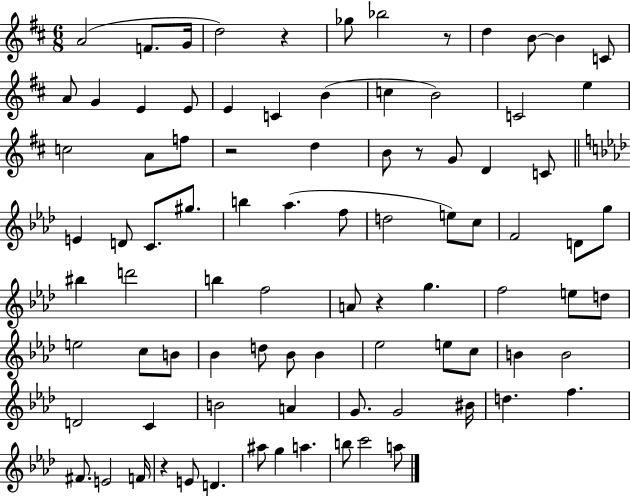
A4/h F4/e. G4/s D5/h R/q Gb5/e Bb5/h R/e D5/q B4/e B4/q C4/e A4/e G4/q E4/q E4/e E4/q C4/q B4/q C5/q B4/h C4/h E5/q C5/h A4/e F5/e R/h D5/q B4/e R/e G4/e D4/q C4/e E4/q D4/e C4/e. G#5/e. B5/q Ab5/q. F5/e D5/h E5/e C5/e F4/h D4/e G5/e B#5/q D6/h B5/q F5/h A4/e R/q G5/q. F5/h E5/e D5/e E5/h C5/e B4/e Bb4/q D5/e Bb4/e Bb4/q Eb5/h E5/e C5/e B4/q B4/h D4/h C4/q B4/h A4/q G4/e. G4/h B#4/s D5/q. F5/q. F#4/e. E4/h F4/s R/q E4/e D4/q. A#5/e G5/q A5/q. B5/e C6/h A5/e